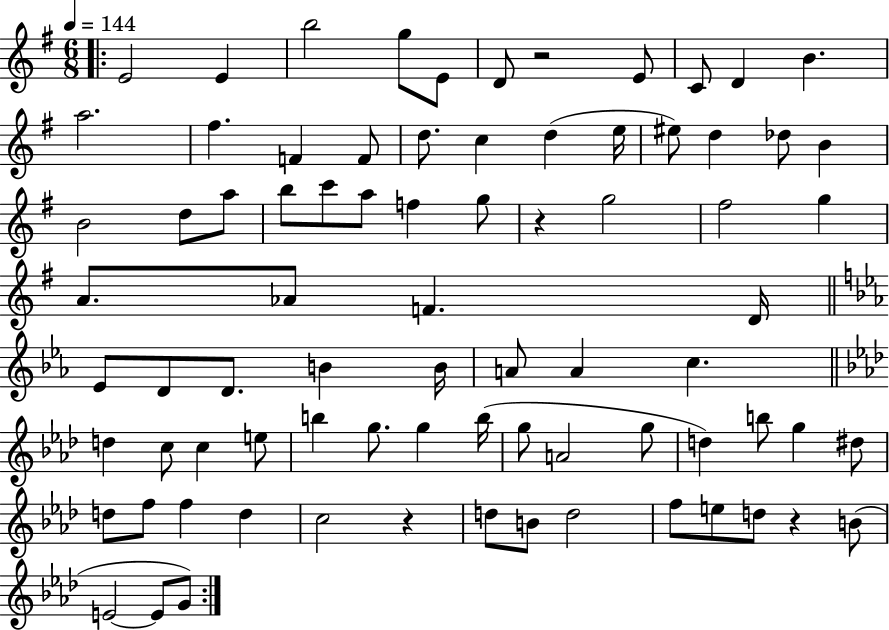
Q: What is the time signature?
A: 6/8